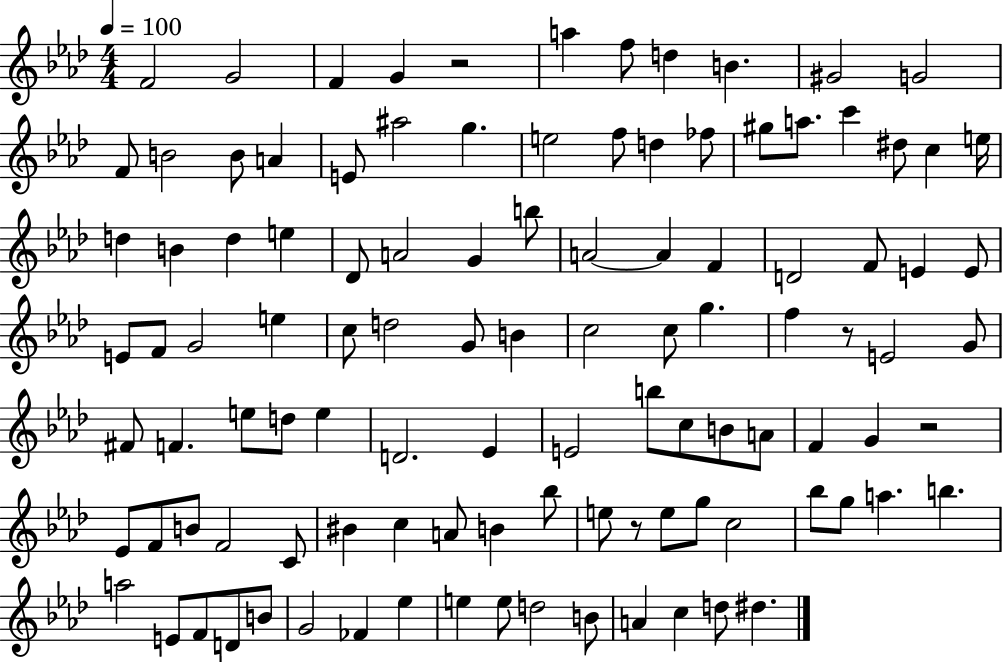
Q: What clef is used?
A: treble